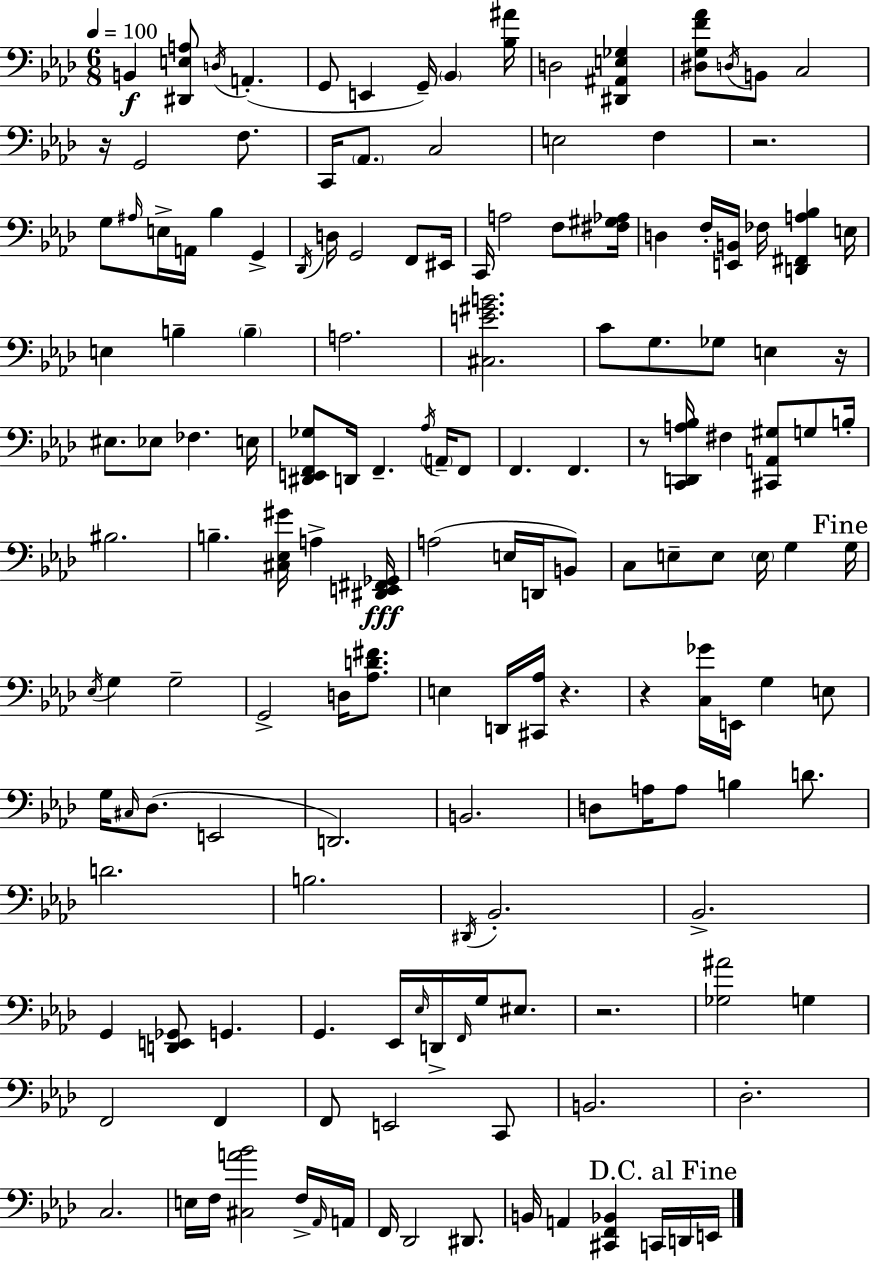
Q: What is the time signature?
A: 6/8